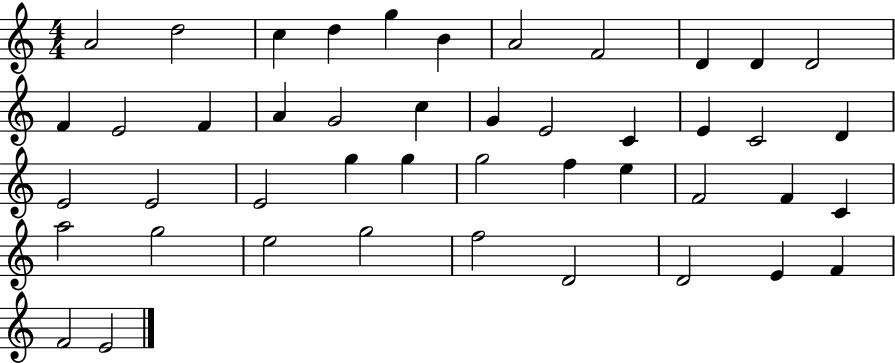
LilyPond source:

{
  \clef treble
  \numericTimeSignature
  \time 4/4
  \key c \major
  a'2 d''2 | c''4 d''4 g''4 b'4 | a'2 f'2 | d'4 d'4 d'2 | \break f'4 e'2 f'4 | a'4 g'2 c''4 | g'4 e'2 c'4 | e'4 c'2 d'4 | \break e'2 e'2 | e'2 g''4 g''4 | g''2 f''4 e''4 | f'2 f'4 c'4 | \break a''2 g''2 | e''2 g''2 | f''2 d'2 | d'2 e'4 f'4 | \break f'2 e'2 | \bar "|."
}